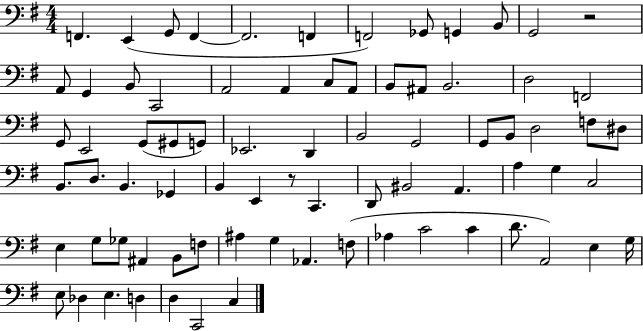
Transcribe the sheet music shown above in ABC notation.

X:1
T:
M:4/4
L:1/8
K:G clef=bass
=F,,3 (E,,2 G,, =F,,2- | =F,,6 =F,,2 | =F,,4) _G,, =G,,2 B,, | G,,4 z4 |
A,, G,,2 B,, C,,4 | A,,4 A,,2 C, A,, | B,, ^A,, B,,6 | D,4 =F,,4 |
G,, E,,4 (G,, ^G,, =G,,) | _E,,6 D,,2 | B,,4 G,,4 | G,, B,, D,4 =F, ^D, |
B,,3/2 D,3/2 B,,3 _G,,2 | B,,2 E,,2 z C,,3 | D,, ^B,,4 A,,3 | A,2 G,2 C,4 |
E,2 G, _G, ^A,,2 B,, =F, | ^A,2 G,2 _A,,3 (=F, | _A,2 C4 C2 | D3/2 A,,4) E,2 G,/2 |
E, _D,2 E,3 =D,2 | D,2 C,,4 C,2 |]